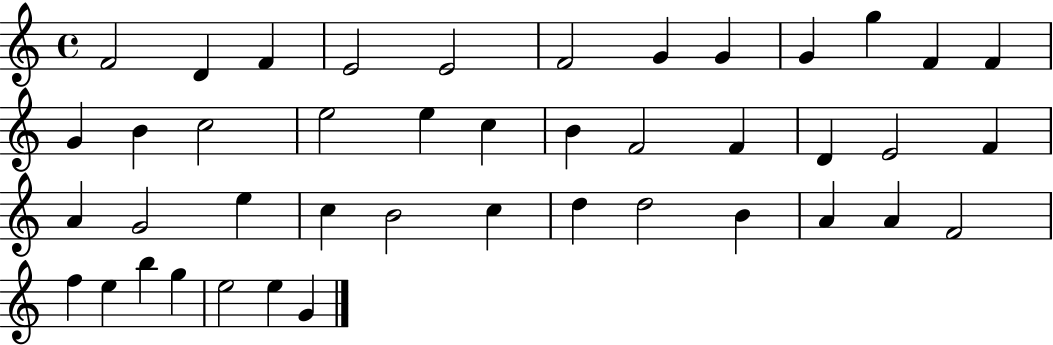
F4/h D4/q F4/q E4/h E4/h F4/h G4/q G4/q G4/q G5/q F4/q F4/q G4/q B4/q C5/h E5/h E5/q C5/q B4/q F4/h F4/q D4/q E4/h F4/q A4/q G4/h E5/q C5/q B4/h C5/q D5/q D5/h B4/q A4/q A4/q F4/h F5/q E5/q B5/q G5/q E5/h E5/q G4/q